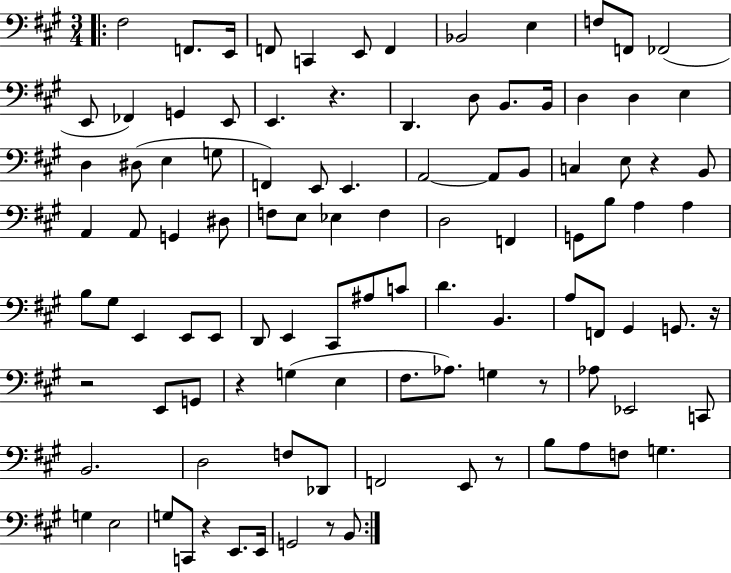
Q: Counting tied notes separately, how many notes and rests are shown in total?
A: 104